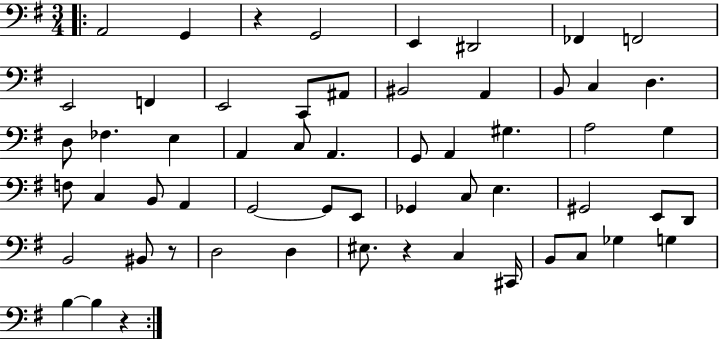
A2/h G2/q R/q G2/h E2/q D#2/h Fb2/q F2/h E2/h F2/q E2/h C2/e A#2/e B#2/h A2/q B2/e C3/q D3/q. D3/e Fb3/q. E3/q A2/q C3/e A2/q. G2/e A2/q G#3/q. A3/h G3/q F3/e C3/q B2/e A2/q G2/h G2/e E2/e Gb2/q C3/e E3/q. G#2/h E2/e D2/e B2/h B#2/e R/e D3/h D3/q E#3/e. R/q C3/q C#2/s B2/e C3/e Gb3/q G3/q B3/q B3/q R/q